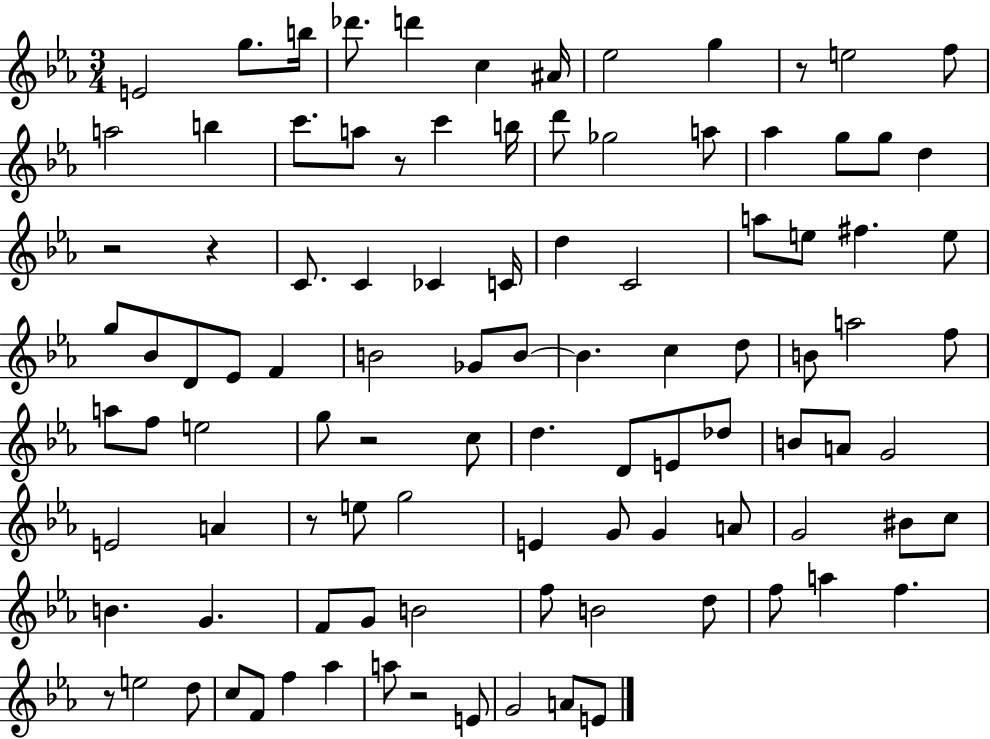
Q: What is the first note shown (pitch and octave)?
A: E4